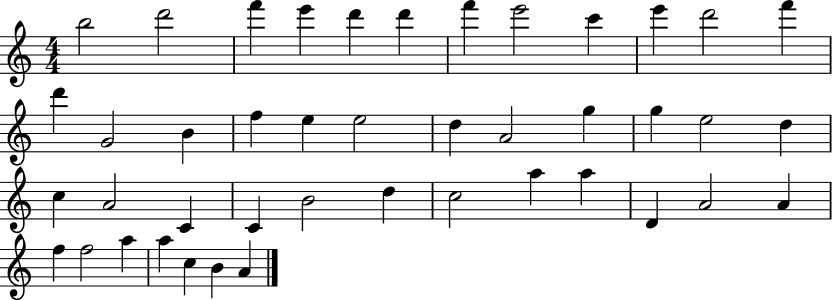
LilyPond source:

{
  \clef treble
  \numericTimeSignature
  \time 4/4
  \key c \major
  b''2 d'''2 | f'''4 e'''4 d'''4 d'''4 | f'''4 e'''2 c'''4 | e'''4 d'''2 f'''4 | \break d'''4 g'2 b'4 | f''4 e''4 e''2 | d''4 a'2 g''4 | g''4 e''2 d''4 | \break c''4 a'2 c'4 | c'4 b'2 d''4 | c''2 a''4 a''4 | d'4 a'2 a'4 | \break f''4 f''2 a''4 | a''4 c''4 b'4 a'4 | \bar "|."
}